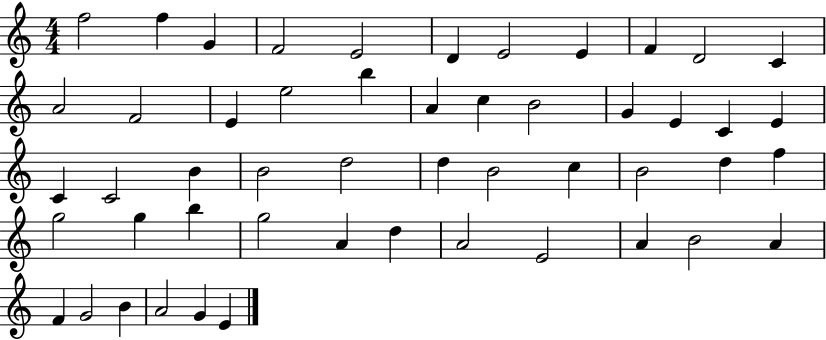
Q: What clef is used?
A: treble